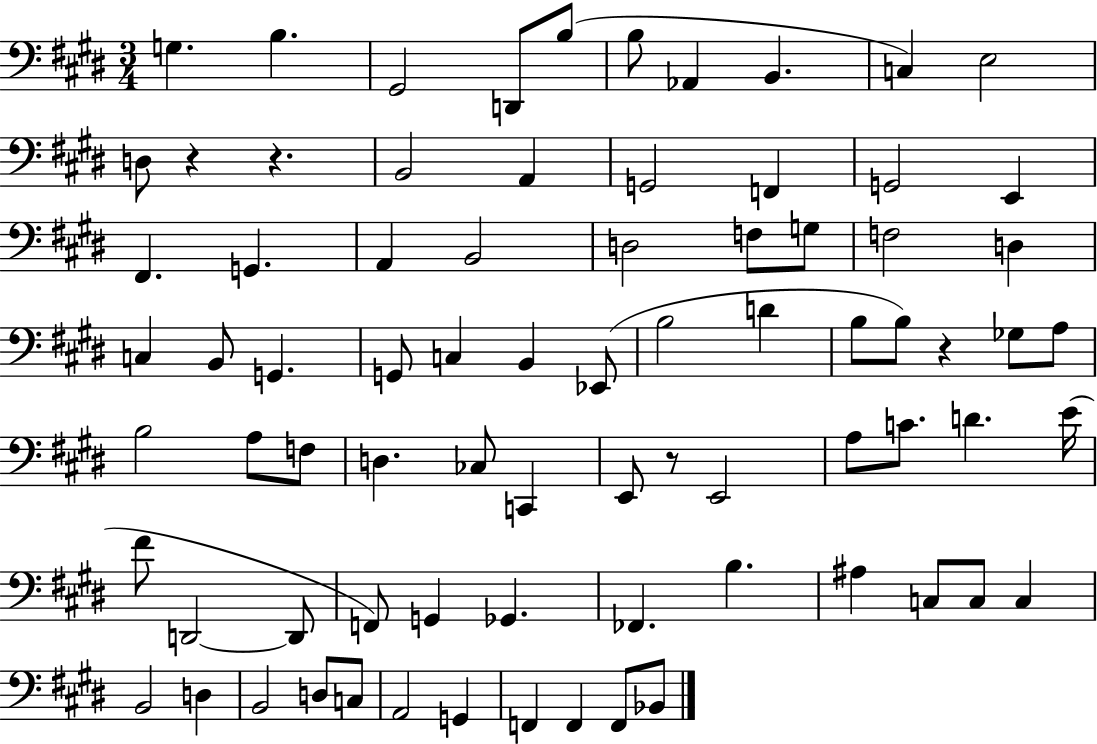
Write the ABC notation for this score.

X:1
T:
M:3/4
L:1/8
K:E clef=bass
=G,3 B,3 | G,,4 =D,, (B, | B, _A,,2 B,,3 | =C,2) E,4 |
=D, z2 z3 | B,,4 A,,2 | =G,,4 =F,,2 | =G,,4 E,,2 |
F,,3 =G,,3 | A,,2 B,,4 | =D,4 =F, =G, | =F,4 =D,2 |
=C,2 B,, =G,,3 | =G,, =C,2 B,,2 (_E,, | B,4 =D2 | B, B,) z2 _G, A, |
B,4 A, =F, | =D,3 _C, =C,,2 | E,, z E,,4 | A, =C3/2 =D3 (E/2 |
F =D,,4- =D,, | =F,,) =G,,2 _G,,3 | _F,,3 B,3 | ^A,2 =C, =C, =C,2 |
B,,4 =D,2 | B,,4 =D, =C, | A,,4 =G,,2 | =F,,2 =F,,2 =F,, _B,, |]